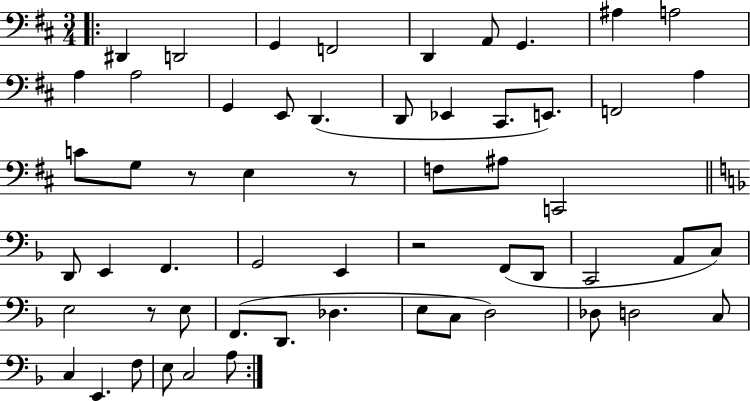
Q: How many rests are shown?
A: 4